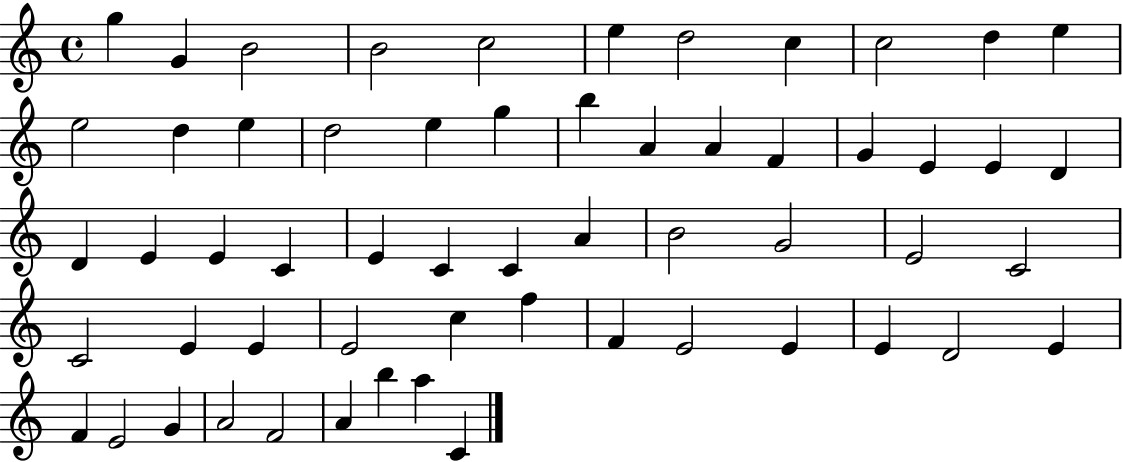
{
  \clef treble
  \time 4/4
  \defaultTimeSignature
  \key c \major
  g''4 g'4 b'2 | b'2 c''2 | e''4 d''2 c''4 | c''2 d''4 e''4 | \break e''2 d''4 e''4 | d''2 e''4 g''4 | b''4 a'4 a'4 f'4 | g'4 e'4 e'4 d'4 | \break d'4 e'4 e'4 c'4 | e'4 c'4 c'4 a'4 | b'2 g'2 | e'2 c'2 | \break c'2 e'4 e'4 | e'2 c''4 f''4 | f'4 e'2 e'4 | e'4 d'2 e'4 | \break f'4 e'2 g'4 | a'2 f'2 | a'4 b''4 a''4 c'4 | \bar "|."
}